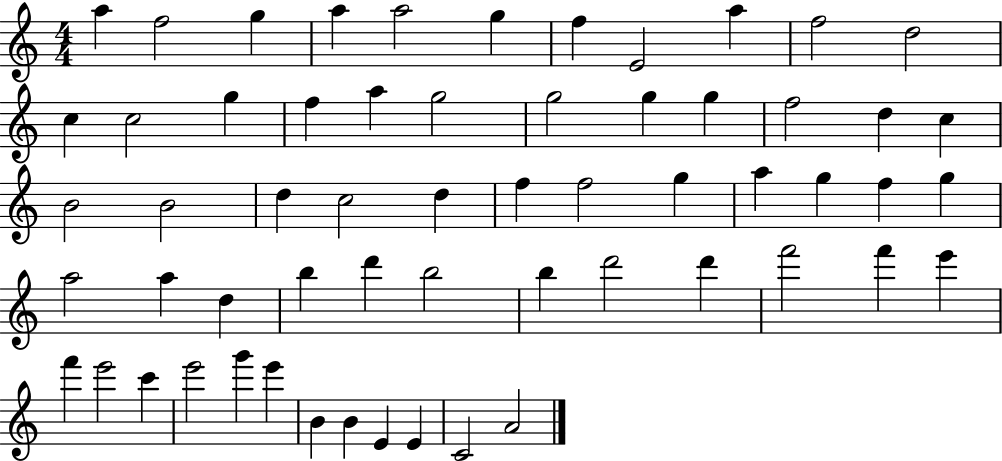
A5/q F5/h G5/q A5/q A5/h G5/q F5/q E4/h A5/q F5/h D5/h C5/q C5/h G5/q F5/q A5/q G5/h G5/h G5/q G5/q F5/h D5/q C5/q B4/h B4/h D5/q C5/h D5/q F5/q F5/h G5/q A5/q G5/q F5/q G5/q A5/h A5/q D5/q B5/q D6/q B5/h B5/q D6/h D6/q F6/h F6/q E6/q F6/q E6/h C6/q E6/h G6/q E6/q B4/q B4/q E4/q E4/q C4/h A4/h